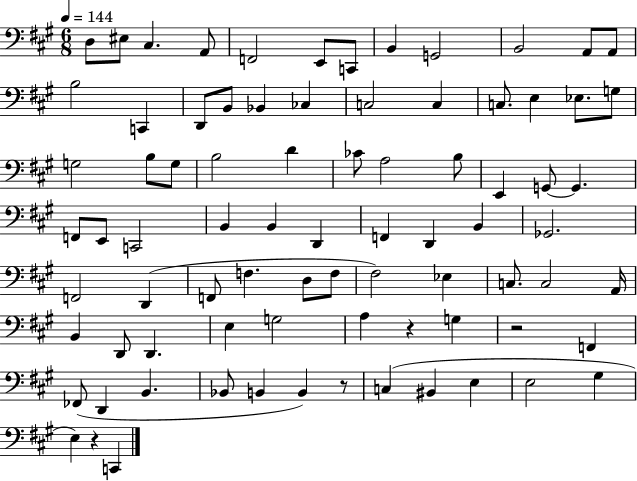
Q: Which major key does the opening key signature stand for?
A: A major